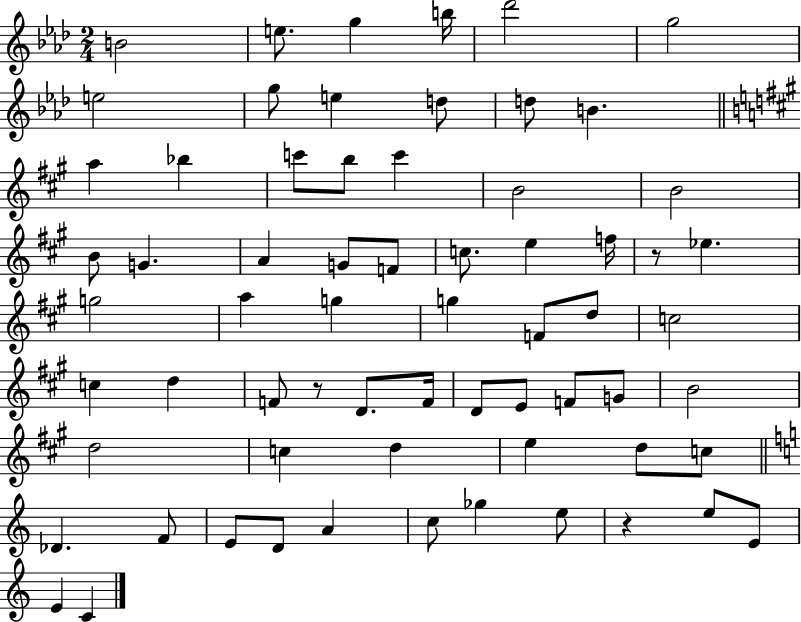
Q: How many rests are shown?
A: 3